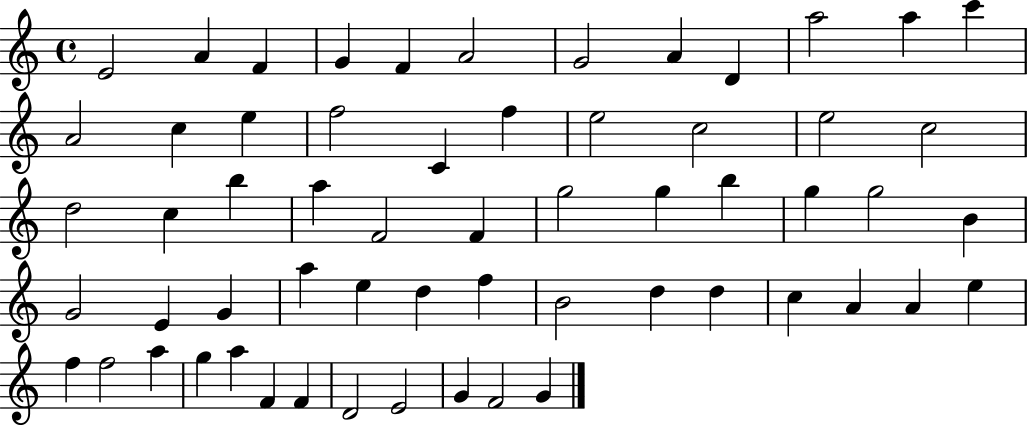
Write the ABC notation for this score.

X:1
T:
M:C
L:1/8
K:C
E4 A2 F2 | G2 F2 A4 | G4 A2 D2 | a4 a2 c'2 |
A4 c2 e2 | f4 C2 f2 | e4 c4 | e4 c4 |
d4 c2 b2 | a2 F4 F2 | g4 g2 b2 | g2 g4 B2 |
G4 E2 G2 | a2 e2 d2 f2 | B4 d2 d2 | c2 A2 A2 e2 |
f2 f4 a2 | g2 a2 F2 F2 | D4 E4 | G2 F4 G2 |]